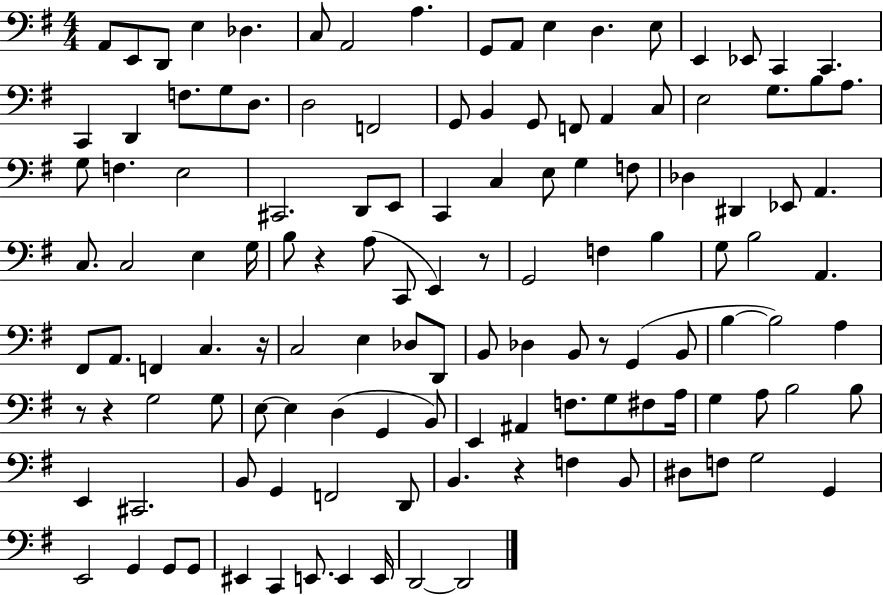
A2/e E2/e D2/e E3/q Db3/q. C3/e A2/h A3/q. G2/e A2/e E3/q D3/q. E3/e E2/q Eb2/e C2/q C2/q. C2/q D2/q F3/e. G3/e D3/e. D3/h F2/h G2/e B2/q G2/e F2/e A2/q C3/e E3/h G3/e. B3/e A3/e. G3/e F3/q. E3/h C#2/h. D2/e E2/e C2/q C3/q E3/e G3/q F3/e Db3/q D#2/q Eb2/e A2/q. C3/e. C3/h E3/q G3/s B3/e R/q A3/e C2/e E2/q R/e G2/h F3/q B3/q G3/e B3/h A2/q. F#2/e A2/e. F2/q C3/q. R/s C3/h E3/q Db3/e D2/e B2/e Db3/q B2/e R/e G2/q B2/e B3/q B3/h A3/q R/e R/q G3/h G3/e E3/e E3/q D3/q G2/q B2/e E2/q A#2/q F3/e. G3/e F#3/e A3/s G3/q A3/e B3/h B3/e E2/q C#2/h. B2/e G2/q F2/h D2/e B2/q. R/q F3/q B2/e D#3/e F3/e G3/h G2/q E2/h G2/q G2/e G2/e E#2/q C2/q E2/e. E2/q E2/s D2/h D2/h